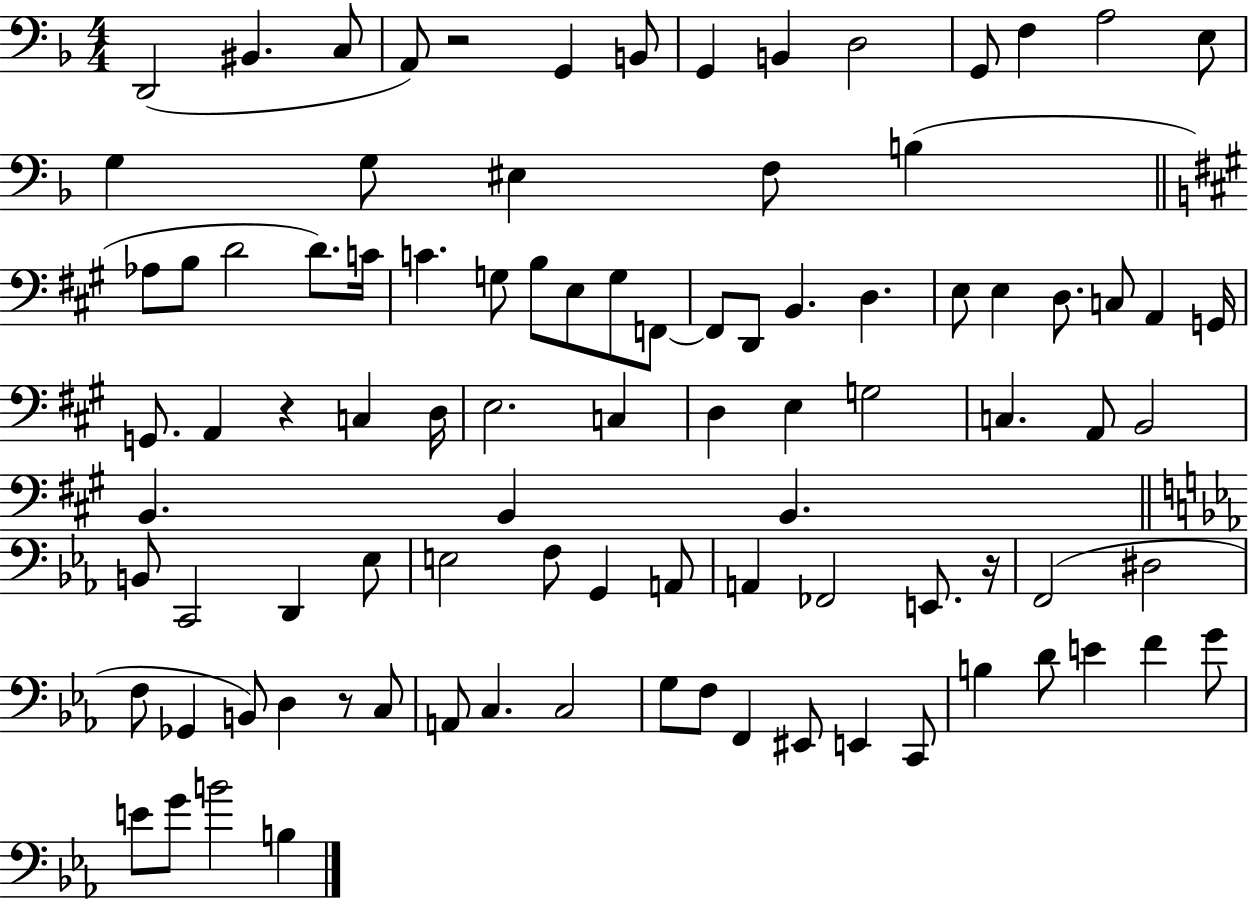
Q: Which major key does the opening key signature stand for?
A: F major